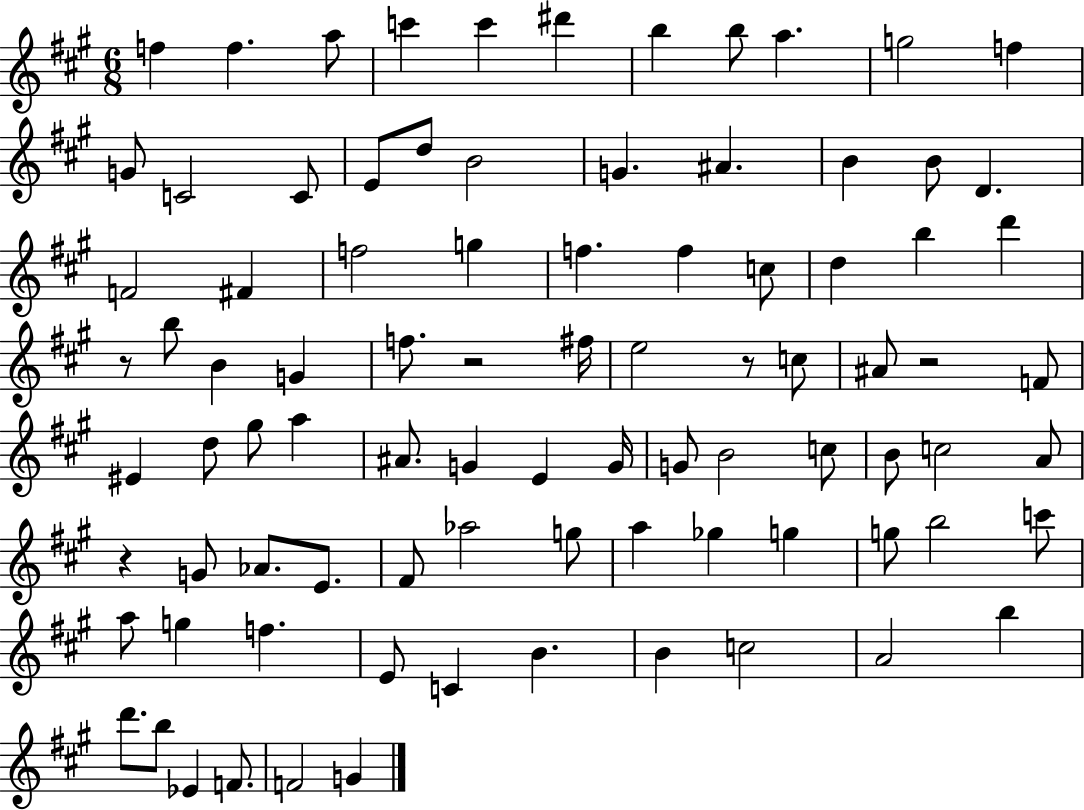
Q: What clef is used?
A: treble